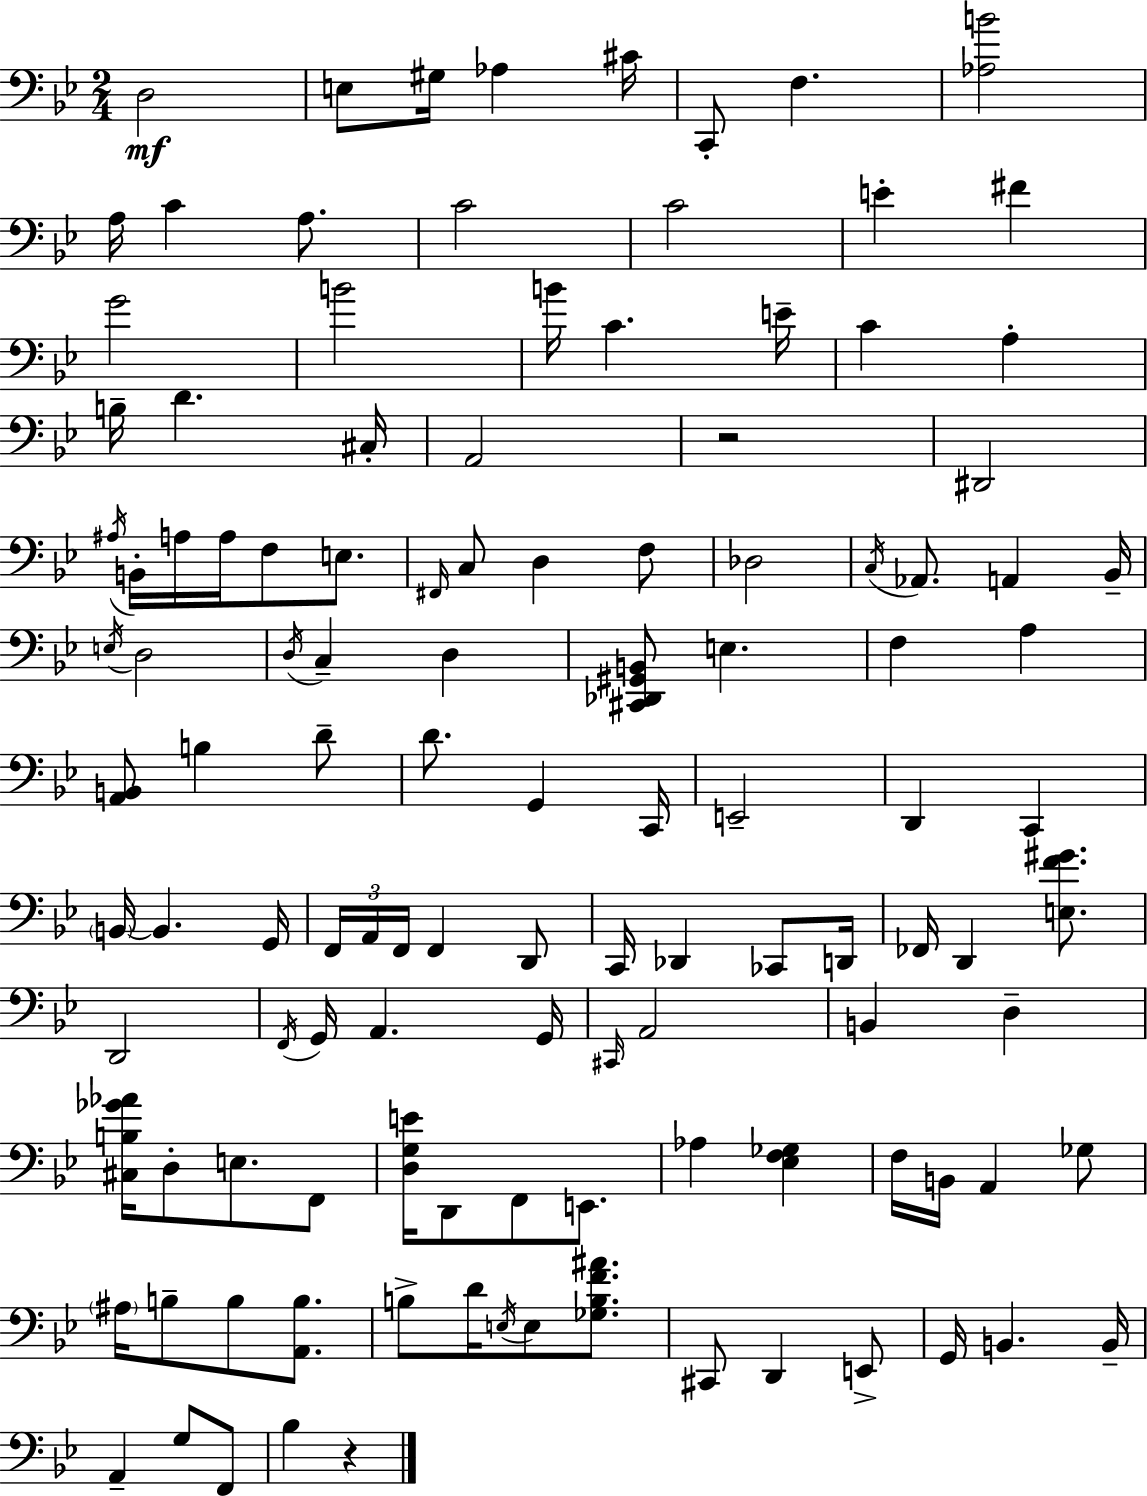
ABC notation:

X:1
T:
M:2/4
L:1/8
K:Bb clef=bass
!mf!D,4 | =E, ^G,/2 _A,2 ^C/2 | .C,, F,3 | [_A,=B]4 |
A,/2 C2 A,3/2 | C4 | C4 | .=E2 ^F2 |
G4 | =B4 | =B/2 C3 !tenuto!=E/2 | C2 .A,2 |
!tenuto!=B,/2 D3 .^C,/2 | A,,4 | z4 | ^D,,4 |
{/^A,/2} .=B,,/2 =A,/2 =A,/2 F, =E,3/2 | {^F,,/2} C, D,2 =F, | _D,4 | {/C,/2} _A,,3/2 =A,,2 !tenuto!B,,/2 |
{/=E,/2} D,4 | {/D,/2} !tenuto!C,2 D,2 | [^C,,_D,,^G,,=B,,] =E,3 | F,2 A,2 |
[A,,=B,,] =B,2 !tenuto!D | D3/2 G,,2 C,,/2 | !tenuto!=E,,4 | D,,2 C,,2 |
=B,,/2- =B,,3 G,,/2 | (3F,,/2 A,,/2 F,,/2 F,,2 D,, | C,,/2 _D,,2 _C,, =D,,/2 | _F,,/2 D,,2 [=E,=F^G]3/2 |
D,,4 | {/F,,/2} G,,/2 A,,3 G,,/2 | {^C,,/2} A,,4 | =B,,2 !tenuto!D,2 |
[^C,=B,_G_A]/2 .D, =E,3/2 F,, | [D,G,=E]/2 D,, F,, =E,,3/2 | _A,2 [E,F,_G,]2 | F,/2 =B,,/2 A,,2 _G, |
^A,/2 !tenuto!=B, =B, [=A,,=B,]3/2 | !accent!=B, D/2 {/=E,/2} =E, [_G,=B,F^A]3/2 | ^C,, D,,2 !accent!=E,, | G,,/2 =B,,3 !tenuto!=B,,/2 |
!tenuto!A,,2 G, F,, | B,2 z2 |]